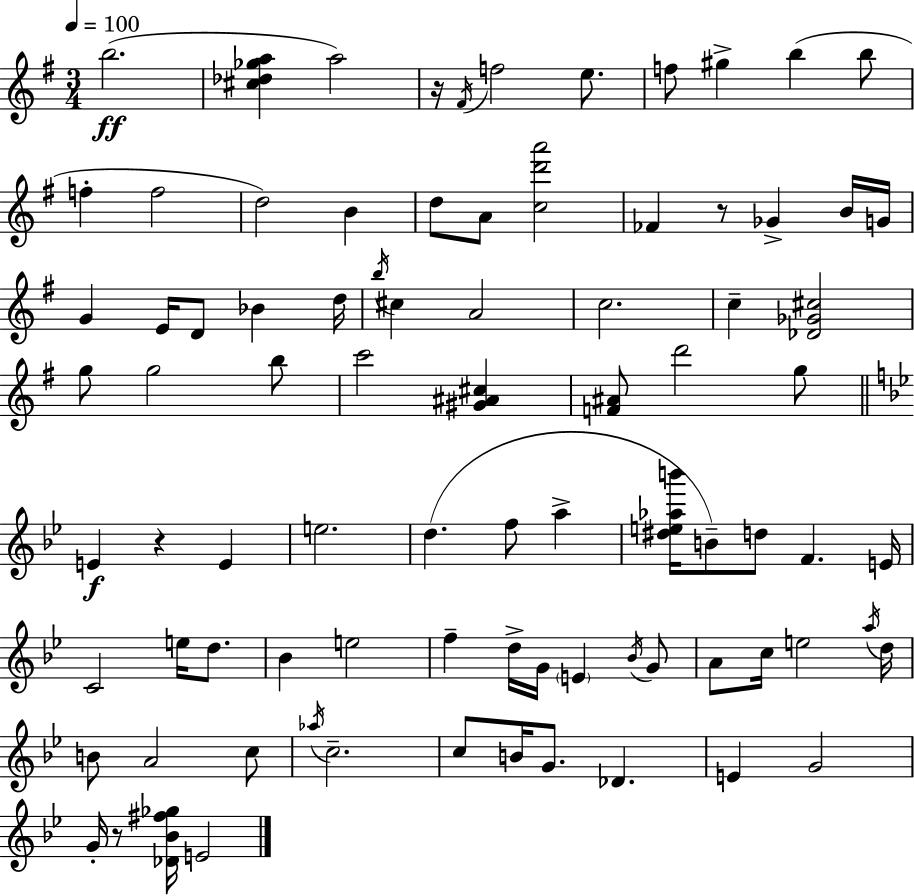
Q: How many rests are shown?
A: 4